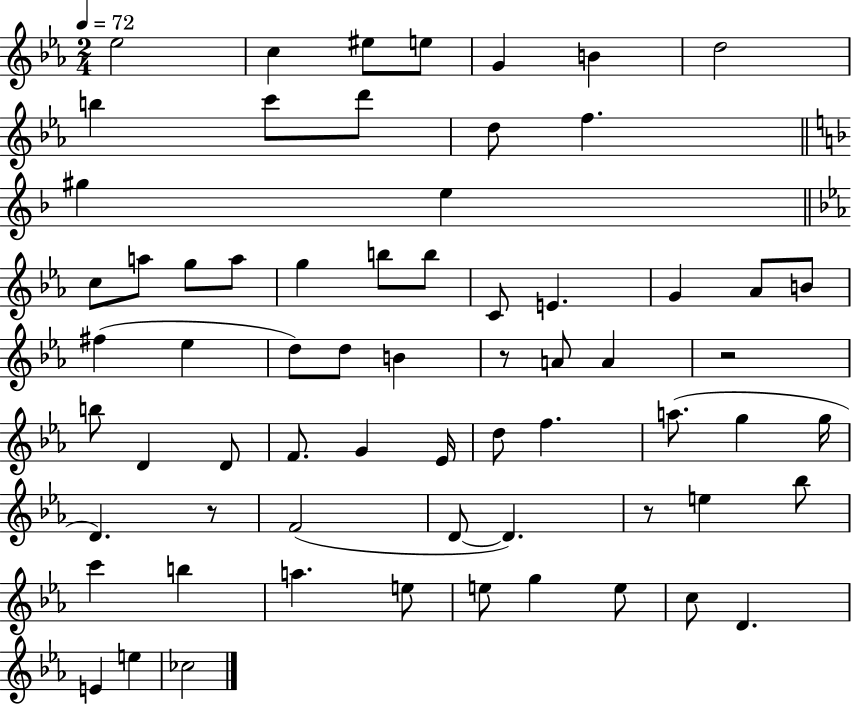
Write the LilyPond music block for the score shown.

{
  \clef treble
  \numericTimeSignature
  \time 2/4
  \key ees \major
  \tempo 4 = 72
  ees''2 | c''4 eis''8 e''8 | g'4 b'4 | d''2 | \break b''4 c'''8 d'''8 | d''8 f''4. | \bar "||" \break \key f \major gis''4 e''4 | \bar "||" \break \key c \minor c''8 a''8 g''8 a''8 | g''4 b''8 b''8 | c'8 e'4. | g'4 aes'8 b'8 | \break fis''4( ees''4 | d''8) d''8 b'4 | r8 a'8 a'4 | r2 | \break b''8 d'4 d'8 | f'8. g'4 ees'16 | d''8 f''4. | a''8.( g''4 g''16 | \break d'4.) r8 | f'2( | d'8~ d'4.) | r8 e''4 bes''8 | \break c'''4 b''4 | a''4. e''8 | e''8 g''4 e''8 | c''8 d'4. | \break e'4 e''4 | ces''2 | \bar "|."
}